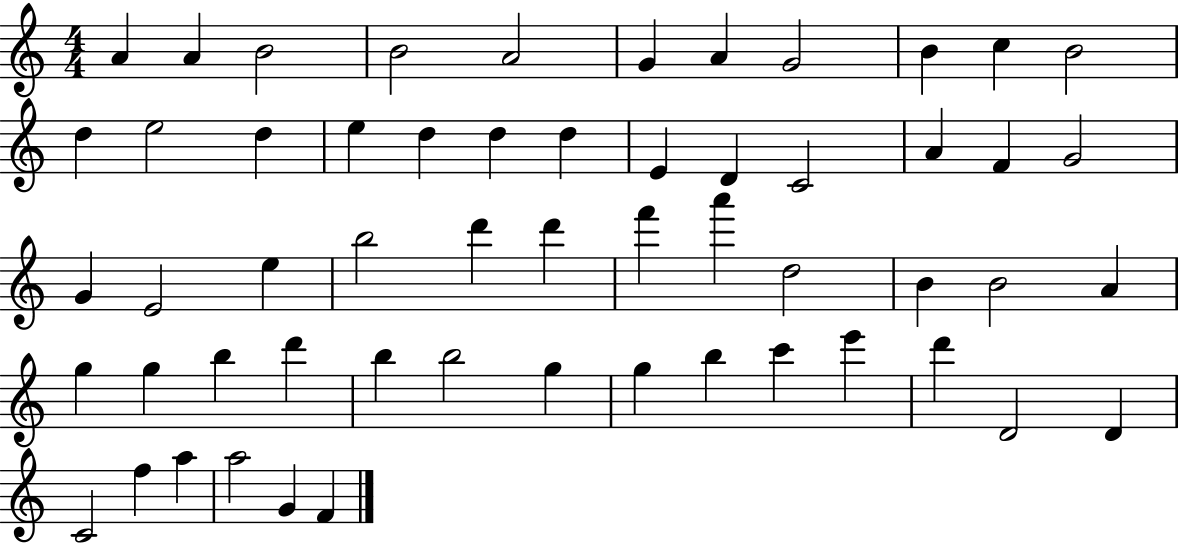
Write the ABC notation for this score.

X:1
T:
M:4/4
L:1/8
K:C
A2 A2 B4 | B4 A4 | G2 A2 G4 | B2 c2 B4 |
d2 e4 d2 | e2 d2 d2 d2 | E2 D2 C4 | A2 F2 G4 |
G2 E4 e2 | b4 d'2 d'2 | f'2 a'2 d4 | B2 B4 A2 |
g2 g2 b2 d'2 | b2 b4 g2 | g2 b2 c'2 e'2 | d'2 D4 D2 |
C4 f2 a2 | a4 G2 F2 |]